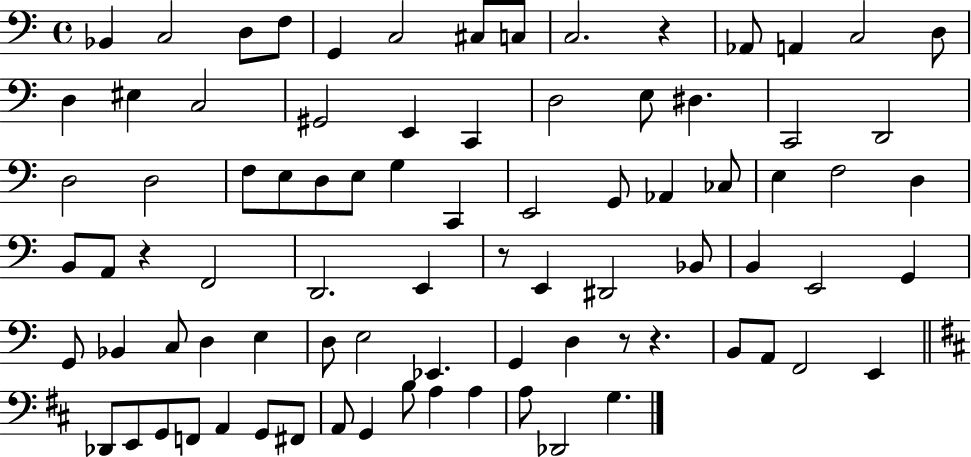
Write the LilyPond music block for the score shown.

{
  \clef bass
  \time 4/4
  \defaultTimeSignature
  \key c \major
  bes,4 c2 d8 f8 | g,4 c2 cis8 c8 | c2. r4 | aes,8 a,4 c2 d8 | \break d4 eis4 c2 | gis,2 e,4 c,4 | d2 e8 dis4. | c,2 d,2 | \break d2 d2 | f8 e8 d8 e8 g4 c,4 | e,2 g,8 aes,4 ces8 | e4 f2 d4 | \break b,8 a,8 r4 f,2 | d,2. e,4 | r8 e,4 dis,2 bes,8 | b,4 e,2 g,4 | \break g,8 bes,4 c8 d4 e4 | d8 e2 ees,4. | g,4 d4 r8 r4. | b,8 a,8 f,2 e,4 | \break \bar "||" \break \key b \minor des,8 e,8 g,8 f,8 a,4 g,8 fis,8 | a,8 g,4 b8 a4 a4 | a8 des,2 g4. | \bar "|."
}